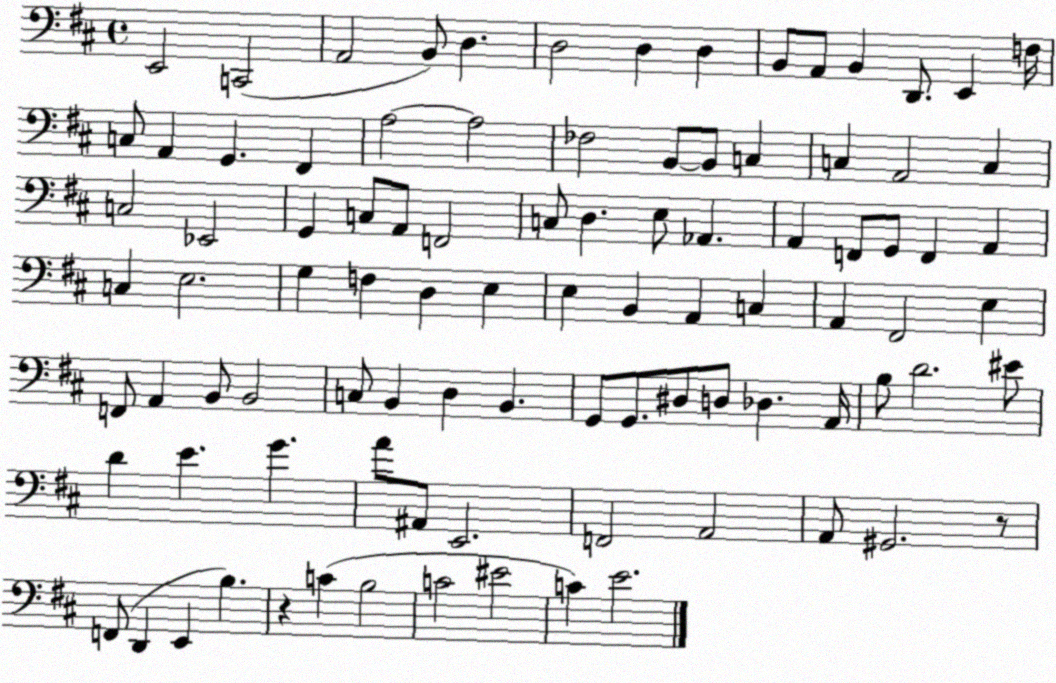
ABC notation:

X:1
T:
M:C
L:1/8
K:D clef=bass
E,,4 (=C,,4 | A,,4 B,,) D,3 | D,4 D,2 D,2 | B,, A,, B,,2 D,,3/2 E,,2 =F,/2 |
=C, A,,2 G,,3 F,,2 | A,4- A,4 | _F,4 B,,- B,, =C,2 | =C,2 A,,4 =C,2 |
=C,4 _E,,4 | G,,2 =C, A,, =F,,4 | =C, D,3 E, _A,,3 | A,,2 =F,, G,, =F,,2 A,,2 |
=C,2 E,6 | G,2 =F,2 D,2 E,2 | E,2 B,,2 A,,2 =C,2 | A,,2 F,,4 E,2 |
=F,, A,,2 B,, B,,4 | =C, B,,2 D,2 B,,3 | G,, G,,3/2 ^D, =D, _D,3 A,,/2 | B, D6 ^E |
D2 E3 G3 | A ^A,, E,,6 | =F,,4 A,,4 | A,, ^G,,6 z |
(=F,, D,,2 E,,2 B,3) | z2 (=C2 B,4 | =C4 ^E4 | =C2) E6 |]